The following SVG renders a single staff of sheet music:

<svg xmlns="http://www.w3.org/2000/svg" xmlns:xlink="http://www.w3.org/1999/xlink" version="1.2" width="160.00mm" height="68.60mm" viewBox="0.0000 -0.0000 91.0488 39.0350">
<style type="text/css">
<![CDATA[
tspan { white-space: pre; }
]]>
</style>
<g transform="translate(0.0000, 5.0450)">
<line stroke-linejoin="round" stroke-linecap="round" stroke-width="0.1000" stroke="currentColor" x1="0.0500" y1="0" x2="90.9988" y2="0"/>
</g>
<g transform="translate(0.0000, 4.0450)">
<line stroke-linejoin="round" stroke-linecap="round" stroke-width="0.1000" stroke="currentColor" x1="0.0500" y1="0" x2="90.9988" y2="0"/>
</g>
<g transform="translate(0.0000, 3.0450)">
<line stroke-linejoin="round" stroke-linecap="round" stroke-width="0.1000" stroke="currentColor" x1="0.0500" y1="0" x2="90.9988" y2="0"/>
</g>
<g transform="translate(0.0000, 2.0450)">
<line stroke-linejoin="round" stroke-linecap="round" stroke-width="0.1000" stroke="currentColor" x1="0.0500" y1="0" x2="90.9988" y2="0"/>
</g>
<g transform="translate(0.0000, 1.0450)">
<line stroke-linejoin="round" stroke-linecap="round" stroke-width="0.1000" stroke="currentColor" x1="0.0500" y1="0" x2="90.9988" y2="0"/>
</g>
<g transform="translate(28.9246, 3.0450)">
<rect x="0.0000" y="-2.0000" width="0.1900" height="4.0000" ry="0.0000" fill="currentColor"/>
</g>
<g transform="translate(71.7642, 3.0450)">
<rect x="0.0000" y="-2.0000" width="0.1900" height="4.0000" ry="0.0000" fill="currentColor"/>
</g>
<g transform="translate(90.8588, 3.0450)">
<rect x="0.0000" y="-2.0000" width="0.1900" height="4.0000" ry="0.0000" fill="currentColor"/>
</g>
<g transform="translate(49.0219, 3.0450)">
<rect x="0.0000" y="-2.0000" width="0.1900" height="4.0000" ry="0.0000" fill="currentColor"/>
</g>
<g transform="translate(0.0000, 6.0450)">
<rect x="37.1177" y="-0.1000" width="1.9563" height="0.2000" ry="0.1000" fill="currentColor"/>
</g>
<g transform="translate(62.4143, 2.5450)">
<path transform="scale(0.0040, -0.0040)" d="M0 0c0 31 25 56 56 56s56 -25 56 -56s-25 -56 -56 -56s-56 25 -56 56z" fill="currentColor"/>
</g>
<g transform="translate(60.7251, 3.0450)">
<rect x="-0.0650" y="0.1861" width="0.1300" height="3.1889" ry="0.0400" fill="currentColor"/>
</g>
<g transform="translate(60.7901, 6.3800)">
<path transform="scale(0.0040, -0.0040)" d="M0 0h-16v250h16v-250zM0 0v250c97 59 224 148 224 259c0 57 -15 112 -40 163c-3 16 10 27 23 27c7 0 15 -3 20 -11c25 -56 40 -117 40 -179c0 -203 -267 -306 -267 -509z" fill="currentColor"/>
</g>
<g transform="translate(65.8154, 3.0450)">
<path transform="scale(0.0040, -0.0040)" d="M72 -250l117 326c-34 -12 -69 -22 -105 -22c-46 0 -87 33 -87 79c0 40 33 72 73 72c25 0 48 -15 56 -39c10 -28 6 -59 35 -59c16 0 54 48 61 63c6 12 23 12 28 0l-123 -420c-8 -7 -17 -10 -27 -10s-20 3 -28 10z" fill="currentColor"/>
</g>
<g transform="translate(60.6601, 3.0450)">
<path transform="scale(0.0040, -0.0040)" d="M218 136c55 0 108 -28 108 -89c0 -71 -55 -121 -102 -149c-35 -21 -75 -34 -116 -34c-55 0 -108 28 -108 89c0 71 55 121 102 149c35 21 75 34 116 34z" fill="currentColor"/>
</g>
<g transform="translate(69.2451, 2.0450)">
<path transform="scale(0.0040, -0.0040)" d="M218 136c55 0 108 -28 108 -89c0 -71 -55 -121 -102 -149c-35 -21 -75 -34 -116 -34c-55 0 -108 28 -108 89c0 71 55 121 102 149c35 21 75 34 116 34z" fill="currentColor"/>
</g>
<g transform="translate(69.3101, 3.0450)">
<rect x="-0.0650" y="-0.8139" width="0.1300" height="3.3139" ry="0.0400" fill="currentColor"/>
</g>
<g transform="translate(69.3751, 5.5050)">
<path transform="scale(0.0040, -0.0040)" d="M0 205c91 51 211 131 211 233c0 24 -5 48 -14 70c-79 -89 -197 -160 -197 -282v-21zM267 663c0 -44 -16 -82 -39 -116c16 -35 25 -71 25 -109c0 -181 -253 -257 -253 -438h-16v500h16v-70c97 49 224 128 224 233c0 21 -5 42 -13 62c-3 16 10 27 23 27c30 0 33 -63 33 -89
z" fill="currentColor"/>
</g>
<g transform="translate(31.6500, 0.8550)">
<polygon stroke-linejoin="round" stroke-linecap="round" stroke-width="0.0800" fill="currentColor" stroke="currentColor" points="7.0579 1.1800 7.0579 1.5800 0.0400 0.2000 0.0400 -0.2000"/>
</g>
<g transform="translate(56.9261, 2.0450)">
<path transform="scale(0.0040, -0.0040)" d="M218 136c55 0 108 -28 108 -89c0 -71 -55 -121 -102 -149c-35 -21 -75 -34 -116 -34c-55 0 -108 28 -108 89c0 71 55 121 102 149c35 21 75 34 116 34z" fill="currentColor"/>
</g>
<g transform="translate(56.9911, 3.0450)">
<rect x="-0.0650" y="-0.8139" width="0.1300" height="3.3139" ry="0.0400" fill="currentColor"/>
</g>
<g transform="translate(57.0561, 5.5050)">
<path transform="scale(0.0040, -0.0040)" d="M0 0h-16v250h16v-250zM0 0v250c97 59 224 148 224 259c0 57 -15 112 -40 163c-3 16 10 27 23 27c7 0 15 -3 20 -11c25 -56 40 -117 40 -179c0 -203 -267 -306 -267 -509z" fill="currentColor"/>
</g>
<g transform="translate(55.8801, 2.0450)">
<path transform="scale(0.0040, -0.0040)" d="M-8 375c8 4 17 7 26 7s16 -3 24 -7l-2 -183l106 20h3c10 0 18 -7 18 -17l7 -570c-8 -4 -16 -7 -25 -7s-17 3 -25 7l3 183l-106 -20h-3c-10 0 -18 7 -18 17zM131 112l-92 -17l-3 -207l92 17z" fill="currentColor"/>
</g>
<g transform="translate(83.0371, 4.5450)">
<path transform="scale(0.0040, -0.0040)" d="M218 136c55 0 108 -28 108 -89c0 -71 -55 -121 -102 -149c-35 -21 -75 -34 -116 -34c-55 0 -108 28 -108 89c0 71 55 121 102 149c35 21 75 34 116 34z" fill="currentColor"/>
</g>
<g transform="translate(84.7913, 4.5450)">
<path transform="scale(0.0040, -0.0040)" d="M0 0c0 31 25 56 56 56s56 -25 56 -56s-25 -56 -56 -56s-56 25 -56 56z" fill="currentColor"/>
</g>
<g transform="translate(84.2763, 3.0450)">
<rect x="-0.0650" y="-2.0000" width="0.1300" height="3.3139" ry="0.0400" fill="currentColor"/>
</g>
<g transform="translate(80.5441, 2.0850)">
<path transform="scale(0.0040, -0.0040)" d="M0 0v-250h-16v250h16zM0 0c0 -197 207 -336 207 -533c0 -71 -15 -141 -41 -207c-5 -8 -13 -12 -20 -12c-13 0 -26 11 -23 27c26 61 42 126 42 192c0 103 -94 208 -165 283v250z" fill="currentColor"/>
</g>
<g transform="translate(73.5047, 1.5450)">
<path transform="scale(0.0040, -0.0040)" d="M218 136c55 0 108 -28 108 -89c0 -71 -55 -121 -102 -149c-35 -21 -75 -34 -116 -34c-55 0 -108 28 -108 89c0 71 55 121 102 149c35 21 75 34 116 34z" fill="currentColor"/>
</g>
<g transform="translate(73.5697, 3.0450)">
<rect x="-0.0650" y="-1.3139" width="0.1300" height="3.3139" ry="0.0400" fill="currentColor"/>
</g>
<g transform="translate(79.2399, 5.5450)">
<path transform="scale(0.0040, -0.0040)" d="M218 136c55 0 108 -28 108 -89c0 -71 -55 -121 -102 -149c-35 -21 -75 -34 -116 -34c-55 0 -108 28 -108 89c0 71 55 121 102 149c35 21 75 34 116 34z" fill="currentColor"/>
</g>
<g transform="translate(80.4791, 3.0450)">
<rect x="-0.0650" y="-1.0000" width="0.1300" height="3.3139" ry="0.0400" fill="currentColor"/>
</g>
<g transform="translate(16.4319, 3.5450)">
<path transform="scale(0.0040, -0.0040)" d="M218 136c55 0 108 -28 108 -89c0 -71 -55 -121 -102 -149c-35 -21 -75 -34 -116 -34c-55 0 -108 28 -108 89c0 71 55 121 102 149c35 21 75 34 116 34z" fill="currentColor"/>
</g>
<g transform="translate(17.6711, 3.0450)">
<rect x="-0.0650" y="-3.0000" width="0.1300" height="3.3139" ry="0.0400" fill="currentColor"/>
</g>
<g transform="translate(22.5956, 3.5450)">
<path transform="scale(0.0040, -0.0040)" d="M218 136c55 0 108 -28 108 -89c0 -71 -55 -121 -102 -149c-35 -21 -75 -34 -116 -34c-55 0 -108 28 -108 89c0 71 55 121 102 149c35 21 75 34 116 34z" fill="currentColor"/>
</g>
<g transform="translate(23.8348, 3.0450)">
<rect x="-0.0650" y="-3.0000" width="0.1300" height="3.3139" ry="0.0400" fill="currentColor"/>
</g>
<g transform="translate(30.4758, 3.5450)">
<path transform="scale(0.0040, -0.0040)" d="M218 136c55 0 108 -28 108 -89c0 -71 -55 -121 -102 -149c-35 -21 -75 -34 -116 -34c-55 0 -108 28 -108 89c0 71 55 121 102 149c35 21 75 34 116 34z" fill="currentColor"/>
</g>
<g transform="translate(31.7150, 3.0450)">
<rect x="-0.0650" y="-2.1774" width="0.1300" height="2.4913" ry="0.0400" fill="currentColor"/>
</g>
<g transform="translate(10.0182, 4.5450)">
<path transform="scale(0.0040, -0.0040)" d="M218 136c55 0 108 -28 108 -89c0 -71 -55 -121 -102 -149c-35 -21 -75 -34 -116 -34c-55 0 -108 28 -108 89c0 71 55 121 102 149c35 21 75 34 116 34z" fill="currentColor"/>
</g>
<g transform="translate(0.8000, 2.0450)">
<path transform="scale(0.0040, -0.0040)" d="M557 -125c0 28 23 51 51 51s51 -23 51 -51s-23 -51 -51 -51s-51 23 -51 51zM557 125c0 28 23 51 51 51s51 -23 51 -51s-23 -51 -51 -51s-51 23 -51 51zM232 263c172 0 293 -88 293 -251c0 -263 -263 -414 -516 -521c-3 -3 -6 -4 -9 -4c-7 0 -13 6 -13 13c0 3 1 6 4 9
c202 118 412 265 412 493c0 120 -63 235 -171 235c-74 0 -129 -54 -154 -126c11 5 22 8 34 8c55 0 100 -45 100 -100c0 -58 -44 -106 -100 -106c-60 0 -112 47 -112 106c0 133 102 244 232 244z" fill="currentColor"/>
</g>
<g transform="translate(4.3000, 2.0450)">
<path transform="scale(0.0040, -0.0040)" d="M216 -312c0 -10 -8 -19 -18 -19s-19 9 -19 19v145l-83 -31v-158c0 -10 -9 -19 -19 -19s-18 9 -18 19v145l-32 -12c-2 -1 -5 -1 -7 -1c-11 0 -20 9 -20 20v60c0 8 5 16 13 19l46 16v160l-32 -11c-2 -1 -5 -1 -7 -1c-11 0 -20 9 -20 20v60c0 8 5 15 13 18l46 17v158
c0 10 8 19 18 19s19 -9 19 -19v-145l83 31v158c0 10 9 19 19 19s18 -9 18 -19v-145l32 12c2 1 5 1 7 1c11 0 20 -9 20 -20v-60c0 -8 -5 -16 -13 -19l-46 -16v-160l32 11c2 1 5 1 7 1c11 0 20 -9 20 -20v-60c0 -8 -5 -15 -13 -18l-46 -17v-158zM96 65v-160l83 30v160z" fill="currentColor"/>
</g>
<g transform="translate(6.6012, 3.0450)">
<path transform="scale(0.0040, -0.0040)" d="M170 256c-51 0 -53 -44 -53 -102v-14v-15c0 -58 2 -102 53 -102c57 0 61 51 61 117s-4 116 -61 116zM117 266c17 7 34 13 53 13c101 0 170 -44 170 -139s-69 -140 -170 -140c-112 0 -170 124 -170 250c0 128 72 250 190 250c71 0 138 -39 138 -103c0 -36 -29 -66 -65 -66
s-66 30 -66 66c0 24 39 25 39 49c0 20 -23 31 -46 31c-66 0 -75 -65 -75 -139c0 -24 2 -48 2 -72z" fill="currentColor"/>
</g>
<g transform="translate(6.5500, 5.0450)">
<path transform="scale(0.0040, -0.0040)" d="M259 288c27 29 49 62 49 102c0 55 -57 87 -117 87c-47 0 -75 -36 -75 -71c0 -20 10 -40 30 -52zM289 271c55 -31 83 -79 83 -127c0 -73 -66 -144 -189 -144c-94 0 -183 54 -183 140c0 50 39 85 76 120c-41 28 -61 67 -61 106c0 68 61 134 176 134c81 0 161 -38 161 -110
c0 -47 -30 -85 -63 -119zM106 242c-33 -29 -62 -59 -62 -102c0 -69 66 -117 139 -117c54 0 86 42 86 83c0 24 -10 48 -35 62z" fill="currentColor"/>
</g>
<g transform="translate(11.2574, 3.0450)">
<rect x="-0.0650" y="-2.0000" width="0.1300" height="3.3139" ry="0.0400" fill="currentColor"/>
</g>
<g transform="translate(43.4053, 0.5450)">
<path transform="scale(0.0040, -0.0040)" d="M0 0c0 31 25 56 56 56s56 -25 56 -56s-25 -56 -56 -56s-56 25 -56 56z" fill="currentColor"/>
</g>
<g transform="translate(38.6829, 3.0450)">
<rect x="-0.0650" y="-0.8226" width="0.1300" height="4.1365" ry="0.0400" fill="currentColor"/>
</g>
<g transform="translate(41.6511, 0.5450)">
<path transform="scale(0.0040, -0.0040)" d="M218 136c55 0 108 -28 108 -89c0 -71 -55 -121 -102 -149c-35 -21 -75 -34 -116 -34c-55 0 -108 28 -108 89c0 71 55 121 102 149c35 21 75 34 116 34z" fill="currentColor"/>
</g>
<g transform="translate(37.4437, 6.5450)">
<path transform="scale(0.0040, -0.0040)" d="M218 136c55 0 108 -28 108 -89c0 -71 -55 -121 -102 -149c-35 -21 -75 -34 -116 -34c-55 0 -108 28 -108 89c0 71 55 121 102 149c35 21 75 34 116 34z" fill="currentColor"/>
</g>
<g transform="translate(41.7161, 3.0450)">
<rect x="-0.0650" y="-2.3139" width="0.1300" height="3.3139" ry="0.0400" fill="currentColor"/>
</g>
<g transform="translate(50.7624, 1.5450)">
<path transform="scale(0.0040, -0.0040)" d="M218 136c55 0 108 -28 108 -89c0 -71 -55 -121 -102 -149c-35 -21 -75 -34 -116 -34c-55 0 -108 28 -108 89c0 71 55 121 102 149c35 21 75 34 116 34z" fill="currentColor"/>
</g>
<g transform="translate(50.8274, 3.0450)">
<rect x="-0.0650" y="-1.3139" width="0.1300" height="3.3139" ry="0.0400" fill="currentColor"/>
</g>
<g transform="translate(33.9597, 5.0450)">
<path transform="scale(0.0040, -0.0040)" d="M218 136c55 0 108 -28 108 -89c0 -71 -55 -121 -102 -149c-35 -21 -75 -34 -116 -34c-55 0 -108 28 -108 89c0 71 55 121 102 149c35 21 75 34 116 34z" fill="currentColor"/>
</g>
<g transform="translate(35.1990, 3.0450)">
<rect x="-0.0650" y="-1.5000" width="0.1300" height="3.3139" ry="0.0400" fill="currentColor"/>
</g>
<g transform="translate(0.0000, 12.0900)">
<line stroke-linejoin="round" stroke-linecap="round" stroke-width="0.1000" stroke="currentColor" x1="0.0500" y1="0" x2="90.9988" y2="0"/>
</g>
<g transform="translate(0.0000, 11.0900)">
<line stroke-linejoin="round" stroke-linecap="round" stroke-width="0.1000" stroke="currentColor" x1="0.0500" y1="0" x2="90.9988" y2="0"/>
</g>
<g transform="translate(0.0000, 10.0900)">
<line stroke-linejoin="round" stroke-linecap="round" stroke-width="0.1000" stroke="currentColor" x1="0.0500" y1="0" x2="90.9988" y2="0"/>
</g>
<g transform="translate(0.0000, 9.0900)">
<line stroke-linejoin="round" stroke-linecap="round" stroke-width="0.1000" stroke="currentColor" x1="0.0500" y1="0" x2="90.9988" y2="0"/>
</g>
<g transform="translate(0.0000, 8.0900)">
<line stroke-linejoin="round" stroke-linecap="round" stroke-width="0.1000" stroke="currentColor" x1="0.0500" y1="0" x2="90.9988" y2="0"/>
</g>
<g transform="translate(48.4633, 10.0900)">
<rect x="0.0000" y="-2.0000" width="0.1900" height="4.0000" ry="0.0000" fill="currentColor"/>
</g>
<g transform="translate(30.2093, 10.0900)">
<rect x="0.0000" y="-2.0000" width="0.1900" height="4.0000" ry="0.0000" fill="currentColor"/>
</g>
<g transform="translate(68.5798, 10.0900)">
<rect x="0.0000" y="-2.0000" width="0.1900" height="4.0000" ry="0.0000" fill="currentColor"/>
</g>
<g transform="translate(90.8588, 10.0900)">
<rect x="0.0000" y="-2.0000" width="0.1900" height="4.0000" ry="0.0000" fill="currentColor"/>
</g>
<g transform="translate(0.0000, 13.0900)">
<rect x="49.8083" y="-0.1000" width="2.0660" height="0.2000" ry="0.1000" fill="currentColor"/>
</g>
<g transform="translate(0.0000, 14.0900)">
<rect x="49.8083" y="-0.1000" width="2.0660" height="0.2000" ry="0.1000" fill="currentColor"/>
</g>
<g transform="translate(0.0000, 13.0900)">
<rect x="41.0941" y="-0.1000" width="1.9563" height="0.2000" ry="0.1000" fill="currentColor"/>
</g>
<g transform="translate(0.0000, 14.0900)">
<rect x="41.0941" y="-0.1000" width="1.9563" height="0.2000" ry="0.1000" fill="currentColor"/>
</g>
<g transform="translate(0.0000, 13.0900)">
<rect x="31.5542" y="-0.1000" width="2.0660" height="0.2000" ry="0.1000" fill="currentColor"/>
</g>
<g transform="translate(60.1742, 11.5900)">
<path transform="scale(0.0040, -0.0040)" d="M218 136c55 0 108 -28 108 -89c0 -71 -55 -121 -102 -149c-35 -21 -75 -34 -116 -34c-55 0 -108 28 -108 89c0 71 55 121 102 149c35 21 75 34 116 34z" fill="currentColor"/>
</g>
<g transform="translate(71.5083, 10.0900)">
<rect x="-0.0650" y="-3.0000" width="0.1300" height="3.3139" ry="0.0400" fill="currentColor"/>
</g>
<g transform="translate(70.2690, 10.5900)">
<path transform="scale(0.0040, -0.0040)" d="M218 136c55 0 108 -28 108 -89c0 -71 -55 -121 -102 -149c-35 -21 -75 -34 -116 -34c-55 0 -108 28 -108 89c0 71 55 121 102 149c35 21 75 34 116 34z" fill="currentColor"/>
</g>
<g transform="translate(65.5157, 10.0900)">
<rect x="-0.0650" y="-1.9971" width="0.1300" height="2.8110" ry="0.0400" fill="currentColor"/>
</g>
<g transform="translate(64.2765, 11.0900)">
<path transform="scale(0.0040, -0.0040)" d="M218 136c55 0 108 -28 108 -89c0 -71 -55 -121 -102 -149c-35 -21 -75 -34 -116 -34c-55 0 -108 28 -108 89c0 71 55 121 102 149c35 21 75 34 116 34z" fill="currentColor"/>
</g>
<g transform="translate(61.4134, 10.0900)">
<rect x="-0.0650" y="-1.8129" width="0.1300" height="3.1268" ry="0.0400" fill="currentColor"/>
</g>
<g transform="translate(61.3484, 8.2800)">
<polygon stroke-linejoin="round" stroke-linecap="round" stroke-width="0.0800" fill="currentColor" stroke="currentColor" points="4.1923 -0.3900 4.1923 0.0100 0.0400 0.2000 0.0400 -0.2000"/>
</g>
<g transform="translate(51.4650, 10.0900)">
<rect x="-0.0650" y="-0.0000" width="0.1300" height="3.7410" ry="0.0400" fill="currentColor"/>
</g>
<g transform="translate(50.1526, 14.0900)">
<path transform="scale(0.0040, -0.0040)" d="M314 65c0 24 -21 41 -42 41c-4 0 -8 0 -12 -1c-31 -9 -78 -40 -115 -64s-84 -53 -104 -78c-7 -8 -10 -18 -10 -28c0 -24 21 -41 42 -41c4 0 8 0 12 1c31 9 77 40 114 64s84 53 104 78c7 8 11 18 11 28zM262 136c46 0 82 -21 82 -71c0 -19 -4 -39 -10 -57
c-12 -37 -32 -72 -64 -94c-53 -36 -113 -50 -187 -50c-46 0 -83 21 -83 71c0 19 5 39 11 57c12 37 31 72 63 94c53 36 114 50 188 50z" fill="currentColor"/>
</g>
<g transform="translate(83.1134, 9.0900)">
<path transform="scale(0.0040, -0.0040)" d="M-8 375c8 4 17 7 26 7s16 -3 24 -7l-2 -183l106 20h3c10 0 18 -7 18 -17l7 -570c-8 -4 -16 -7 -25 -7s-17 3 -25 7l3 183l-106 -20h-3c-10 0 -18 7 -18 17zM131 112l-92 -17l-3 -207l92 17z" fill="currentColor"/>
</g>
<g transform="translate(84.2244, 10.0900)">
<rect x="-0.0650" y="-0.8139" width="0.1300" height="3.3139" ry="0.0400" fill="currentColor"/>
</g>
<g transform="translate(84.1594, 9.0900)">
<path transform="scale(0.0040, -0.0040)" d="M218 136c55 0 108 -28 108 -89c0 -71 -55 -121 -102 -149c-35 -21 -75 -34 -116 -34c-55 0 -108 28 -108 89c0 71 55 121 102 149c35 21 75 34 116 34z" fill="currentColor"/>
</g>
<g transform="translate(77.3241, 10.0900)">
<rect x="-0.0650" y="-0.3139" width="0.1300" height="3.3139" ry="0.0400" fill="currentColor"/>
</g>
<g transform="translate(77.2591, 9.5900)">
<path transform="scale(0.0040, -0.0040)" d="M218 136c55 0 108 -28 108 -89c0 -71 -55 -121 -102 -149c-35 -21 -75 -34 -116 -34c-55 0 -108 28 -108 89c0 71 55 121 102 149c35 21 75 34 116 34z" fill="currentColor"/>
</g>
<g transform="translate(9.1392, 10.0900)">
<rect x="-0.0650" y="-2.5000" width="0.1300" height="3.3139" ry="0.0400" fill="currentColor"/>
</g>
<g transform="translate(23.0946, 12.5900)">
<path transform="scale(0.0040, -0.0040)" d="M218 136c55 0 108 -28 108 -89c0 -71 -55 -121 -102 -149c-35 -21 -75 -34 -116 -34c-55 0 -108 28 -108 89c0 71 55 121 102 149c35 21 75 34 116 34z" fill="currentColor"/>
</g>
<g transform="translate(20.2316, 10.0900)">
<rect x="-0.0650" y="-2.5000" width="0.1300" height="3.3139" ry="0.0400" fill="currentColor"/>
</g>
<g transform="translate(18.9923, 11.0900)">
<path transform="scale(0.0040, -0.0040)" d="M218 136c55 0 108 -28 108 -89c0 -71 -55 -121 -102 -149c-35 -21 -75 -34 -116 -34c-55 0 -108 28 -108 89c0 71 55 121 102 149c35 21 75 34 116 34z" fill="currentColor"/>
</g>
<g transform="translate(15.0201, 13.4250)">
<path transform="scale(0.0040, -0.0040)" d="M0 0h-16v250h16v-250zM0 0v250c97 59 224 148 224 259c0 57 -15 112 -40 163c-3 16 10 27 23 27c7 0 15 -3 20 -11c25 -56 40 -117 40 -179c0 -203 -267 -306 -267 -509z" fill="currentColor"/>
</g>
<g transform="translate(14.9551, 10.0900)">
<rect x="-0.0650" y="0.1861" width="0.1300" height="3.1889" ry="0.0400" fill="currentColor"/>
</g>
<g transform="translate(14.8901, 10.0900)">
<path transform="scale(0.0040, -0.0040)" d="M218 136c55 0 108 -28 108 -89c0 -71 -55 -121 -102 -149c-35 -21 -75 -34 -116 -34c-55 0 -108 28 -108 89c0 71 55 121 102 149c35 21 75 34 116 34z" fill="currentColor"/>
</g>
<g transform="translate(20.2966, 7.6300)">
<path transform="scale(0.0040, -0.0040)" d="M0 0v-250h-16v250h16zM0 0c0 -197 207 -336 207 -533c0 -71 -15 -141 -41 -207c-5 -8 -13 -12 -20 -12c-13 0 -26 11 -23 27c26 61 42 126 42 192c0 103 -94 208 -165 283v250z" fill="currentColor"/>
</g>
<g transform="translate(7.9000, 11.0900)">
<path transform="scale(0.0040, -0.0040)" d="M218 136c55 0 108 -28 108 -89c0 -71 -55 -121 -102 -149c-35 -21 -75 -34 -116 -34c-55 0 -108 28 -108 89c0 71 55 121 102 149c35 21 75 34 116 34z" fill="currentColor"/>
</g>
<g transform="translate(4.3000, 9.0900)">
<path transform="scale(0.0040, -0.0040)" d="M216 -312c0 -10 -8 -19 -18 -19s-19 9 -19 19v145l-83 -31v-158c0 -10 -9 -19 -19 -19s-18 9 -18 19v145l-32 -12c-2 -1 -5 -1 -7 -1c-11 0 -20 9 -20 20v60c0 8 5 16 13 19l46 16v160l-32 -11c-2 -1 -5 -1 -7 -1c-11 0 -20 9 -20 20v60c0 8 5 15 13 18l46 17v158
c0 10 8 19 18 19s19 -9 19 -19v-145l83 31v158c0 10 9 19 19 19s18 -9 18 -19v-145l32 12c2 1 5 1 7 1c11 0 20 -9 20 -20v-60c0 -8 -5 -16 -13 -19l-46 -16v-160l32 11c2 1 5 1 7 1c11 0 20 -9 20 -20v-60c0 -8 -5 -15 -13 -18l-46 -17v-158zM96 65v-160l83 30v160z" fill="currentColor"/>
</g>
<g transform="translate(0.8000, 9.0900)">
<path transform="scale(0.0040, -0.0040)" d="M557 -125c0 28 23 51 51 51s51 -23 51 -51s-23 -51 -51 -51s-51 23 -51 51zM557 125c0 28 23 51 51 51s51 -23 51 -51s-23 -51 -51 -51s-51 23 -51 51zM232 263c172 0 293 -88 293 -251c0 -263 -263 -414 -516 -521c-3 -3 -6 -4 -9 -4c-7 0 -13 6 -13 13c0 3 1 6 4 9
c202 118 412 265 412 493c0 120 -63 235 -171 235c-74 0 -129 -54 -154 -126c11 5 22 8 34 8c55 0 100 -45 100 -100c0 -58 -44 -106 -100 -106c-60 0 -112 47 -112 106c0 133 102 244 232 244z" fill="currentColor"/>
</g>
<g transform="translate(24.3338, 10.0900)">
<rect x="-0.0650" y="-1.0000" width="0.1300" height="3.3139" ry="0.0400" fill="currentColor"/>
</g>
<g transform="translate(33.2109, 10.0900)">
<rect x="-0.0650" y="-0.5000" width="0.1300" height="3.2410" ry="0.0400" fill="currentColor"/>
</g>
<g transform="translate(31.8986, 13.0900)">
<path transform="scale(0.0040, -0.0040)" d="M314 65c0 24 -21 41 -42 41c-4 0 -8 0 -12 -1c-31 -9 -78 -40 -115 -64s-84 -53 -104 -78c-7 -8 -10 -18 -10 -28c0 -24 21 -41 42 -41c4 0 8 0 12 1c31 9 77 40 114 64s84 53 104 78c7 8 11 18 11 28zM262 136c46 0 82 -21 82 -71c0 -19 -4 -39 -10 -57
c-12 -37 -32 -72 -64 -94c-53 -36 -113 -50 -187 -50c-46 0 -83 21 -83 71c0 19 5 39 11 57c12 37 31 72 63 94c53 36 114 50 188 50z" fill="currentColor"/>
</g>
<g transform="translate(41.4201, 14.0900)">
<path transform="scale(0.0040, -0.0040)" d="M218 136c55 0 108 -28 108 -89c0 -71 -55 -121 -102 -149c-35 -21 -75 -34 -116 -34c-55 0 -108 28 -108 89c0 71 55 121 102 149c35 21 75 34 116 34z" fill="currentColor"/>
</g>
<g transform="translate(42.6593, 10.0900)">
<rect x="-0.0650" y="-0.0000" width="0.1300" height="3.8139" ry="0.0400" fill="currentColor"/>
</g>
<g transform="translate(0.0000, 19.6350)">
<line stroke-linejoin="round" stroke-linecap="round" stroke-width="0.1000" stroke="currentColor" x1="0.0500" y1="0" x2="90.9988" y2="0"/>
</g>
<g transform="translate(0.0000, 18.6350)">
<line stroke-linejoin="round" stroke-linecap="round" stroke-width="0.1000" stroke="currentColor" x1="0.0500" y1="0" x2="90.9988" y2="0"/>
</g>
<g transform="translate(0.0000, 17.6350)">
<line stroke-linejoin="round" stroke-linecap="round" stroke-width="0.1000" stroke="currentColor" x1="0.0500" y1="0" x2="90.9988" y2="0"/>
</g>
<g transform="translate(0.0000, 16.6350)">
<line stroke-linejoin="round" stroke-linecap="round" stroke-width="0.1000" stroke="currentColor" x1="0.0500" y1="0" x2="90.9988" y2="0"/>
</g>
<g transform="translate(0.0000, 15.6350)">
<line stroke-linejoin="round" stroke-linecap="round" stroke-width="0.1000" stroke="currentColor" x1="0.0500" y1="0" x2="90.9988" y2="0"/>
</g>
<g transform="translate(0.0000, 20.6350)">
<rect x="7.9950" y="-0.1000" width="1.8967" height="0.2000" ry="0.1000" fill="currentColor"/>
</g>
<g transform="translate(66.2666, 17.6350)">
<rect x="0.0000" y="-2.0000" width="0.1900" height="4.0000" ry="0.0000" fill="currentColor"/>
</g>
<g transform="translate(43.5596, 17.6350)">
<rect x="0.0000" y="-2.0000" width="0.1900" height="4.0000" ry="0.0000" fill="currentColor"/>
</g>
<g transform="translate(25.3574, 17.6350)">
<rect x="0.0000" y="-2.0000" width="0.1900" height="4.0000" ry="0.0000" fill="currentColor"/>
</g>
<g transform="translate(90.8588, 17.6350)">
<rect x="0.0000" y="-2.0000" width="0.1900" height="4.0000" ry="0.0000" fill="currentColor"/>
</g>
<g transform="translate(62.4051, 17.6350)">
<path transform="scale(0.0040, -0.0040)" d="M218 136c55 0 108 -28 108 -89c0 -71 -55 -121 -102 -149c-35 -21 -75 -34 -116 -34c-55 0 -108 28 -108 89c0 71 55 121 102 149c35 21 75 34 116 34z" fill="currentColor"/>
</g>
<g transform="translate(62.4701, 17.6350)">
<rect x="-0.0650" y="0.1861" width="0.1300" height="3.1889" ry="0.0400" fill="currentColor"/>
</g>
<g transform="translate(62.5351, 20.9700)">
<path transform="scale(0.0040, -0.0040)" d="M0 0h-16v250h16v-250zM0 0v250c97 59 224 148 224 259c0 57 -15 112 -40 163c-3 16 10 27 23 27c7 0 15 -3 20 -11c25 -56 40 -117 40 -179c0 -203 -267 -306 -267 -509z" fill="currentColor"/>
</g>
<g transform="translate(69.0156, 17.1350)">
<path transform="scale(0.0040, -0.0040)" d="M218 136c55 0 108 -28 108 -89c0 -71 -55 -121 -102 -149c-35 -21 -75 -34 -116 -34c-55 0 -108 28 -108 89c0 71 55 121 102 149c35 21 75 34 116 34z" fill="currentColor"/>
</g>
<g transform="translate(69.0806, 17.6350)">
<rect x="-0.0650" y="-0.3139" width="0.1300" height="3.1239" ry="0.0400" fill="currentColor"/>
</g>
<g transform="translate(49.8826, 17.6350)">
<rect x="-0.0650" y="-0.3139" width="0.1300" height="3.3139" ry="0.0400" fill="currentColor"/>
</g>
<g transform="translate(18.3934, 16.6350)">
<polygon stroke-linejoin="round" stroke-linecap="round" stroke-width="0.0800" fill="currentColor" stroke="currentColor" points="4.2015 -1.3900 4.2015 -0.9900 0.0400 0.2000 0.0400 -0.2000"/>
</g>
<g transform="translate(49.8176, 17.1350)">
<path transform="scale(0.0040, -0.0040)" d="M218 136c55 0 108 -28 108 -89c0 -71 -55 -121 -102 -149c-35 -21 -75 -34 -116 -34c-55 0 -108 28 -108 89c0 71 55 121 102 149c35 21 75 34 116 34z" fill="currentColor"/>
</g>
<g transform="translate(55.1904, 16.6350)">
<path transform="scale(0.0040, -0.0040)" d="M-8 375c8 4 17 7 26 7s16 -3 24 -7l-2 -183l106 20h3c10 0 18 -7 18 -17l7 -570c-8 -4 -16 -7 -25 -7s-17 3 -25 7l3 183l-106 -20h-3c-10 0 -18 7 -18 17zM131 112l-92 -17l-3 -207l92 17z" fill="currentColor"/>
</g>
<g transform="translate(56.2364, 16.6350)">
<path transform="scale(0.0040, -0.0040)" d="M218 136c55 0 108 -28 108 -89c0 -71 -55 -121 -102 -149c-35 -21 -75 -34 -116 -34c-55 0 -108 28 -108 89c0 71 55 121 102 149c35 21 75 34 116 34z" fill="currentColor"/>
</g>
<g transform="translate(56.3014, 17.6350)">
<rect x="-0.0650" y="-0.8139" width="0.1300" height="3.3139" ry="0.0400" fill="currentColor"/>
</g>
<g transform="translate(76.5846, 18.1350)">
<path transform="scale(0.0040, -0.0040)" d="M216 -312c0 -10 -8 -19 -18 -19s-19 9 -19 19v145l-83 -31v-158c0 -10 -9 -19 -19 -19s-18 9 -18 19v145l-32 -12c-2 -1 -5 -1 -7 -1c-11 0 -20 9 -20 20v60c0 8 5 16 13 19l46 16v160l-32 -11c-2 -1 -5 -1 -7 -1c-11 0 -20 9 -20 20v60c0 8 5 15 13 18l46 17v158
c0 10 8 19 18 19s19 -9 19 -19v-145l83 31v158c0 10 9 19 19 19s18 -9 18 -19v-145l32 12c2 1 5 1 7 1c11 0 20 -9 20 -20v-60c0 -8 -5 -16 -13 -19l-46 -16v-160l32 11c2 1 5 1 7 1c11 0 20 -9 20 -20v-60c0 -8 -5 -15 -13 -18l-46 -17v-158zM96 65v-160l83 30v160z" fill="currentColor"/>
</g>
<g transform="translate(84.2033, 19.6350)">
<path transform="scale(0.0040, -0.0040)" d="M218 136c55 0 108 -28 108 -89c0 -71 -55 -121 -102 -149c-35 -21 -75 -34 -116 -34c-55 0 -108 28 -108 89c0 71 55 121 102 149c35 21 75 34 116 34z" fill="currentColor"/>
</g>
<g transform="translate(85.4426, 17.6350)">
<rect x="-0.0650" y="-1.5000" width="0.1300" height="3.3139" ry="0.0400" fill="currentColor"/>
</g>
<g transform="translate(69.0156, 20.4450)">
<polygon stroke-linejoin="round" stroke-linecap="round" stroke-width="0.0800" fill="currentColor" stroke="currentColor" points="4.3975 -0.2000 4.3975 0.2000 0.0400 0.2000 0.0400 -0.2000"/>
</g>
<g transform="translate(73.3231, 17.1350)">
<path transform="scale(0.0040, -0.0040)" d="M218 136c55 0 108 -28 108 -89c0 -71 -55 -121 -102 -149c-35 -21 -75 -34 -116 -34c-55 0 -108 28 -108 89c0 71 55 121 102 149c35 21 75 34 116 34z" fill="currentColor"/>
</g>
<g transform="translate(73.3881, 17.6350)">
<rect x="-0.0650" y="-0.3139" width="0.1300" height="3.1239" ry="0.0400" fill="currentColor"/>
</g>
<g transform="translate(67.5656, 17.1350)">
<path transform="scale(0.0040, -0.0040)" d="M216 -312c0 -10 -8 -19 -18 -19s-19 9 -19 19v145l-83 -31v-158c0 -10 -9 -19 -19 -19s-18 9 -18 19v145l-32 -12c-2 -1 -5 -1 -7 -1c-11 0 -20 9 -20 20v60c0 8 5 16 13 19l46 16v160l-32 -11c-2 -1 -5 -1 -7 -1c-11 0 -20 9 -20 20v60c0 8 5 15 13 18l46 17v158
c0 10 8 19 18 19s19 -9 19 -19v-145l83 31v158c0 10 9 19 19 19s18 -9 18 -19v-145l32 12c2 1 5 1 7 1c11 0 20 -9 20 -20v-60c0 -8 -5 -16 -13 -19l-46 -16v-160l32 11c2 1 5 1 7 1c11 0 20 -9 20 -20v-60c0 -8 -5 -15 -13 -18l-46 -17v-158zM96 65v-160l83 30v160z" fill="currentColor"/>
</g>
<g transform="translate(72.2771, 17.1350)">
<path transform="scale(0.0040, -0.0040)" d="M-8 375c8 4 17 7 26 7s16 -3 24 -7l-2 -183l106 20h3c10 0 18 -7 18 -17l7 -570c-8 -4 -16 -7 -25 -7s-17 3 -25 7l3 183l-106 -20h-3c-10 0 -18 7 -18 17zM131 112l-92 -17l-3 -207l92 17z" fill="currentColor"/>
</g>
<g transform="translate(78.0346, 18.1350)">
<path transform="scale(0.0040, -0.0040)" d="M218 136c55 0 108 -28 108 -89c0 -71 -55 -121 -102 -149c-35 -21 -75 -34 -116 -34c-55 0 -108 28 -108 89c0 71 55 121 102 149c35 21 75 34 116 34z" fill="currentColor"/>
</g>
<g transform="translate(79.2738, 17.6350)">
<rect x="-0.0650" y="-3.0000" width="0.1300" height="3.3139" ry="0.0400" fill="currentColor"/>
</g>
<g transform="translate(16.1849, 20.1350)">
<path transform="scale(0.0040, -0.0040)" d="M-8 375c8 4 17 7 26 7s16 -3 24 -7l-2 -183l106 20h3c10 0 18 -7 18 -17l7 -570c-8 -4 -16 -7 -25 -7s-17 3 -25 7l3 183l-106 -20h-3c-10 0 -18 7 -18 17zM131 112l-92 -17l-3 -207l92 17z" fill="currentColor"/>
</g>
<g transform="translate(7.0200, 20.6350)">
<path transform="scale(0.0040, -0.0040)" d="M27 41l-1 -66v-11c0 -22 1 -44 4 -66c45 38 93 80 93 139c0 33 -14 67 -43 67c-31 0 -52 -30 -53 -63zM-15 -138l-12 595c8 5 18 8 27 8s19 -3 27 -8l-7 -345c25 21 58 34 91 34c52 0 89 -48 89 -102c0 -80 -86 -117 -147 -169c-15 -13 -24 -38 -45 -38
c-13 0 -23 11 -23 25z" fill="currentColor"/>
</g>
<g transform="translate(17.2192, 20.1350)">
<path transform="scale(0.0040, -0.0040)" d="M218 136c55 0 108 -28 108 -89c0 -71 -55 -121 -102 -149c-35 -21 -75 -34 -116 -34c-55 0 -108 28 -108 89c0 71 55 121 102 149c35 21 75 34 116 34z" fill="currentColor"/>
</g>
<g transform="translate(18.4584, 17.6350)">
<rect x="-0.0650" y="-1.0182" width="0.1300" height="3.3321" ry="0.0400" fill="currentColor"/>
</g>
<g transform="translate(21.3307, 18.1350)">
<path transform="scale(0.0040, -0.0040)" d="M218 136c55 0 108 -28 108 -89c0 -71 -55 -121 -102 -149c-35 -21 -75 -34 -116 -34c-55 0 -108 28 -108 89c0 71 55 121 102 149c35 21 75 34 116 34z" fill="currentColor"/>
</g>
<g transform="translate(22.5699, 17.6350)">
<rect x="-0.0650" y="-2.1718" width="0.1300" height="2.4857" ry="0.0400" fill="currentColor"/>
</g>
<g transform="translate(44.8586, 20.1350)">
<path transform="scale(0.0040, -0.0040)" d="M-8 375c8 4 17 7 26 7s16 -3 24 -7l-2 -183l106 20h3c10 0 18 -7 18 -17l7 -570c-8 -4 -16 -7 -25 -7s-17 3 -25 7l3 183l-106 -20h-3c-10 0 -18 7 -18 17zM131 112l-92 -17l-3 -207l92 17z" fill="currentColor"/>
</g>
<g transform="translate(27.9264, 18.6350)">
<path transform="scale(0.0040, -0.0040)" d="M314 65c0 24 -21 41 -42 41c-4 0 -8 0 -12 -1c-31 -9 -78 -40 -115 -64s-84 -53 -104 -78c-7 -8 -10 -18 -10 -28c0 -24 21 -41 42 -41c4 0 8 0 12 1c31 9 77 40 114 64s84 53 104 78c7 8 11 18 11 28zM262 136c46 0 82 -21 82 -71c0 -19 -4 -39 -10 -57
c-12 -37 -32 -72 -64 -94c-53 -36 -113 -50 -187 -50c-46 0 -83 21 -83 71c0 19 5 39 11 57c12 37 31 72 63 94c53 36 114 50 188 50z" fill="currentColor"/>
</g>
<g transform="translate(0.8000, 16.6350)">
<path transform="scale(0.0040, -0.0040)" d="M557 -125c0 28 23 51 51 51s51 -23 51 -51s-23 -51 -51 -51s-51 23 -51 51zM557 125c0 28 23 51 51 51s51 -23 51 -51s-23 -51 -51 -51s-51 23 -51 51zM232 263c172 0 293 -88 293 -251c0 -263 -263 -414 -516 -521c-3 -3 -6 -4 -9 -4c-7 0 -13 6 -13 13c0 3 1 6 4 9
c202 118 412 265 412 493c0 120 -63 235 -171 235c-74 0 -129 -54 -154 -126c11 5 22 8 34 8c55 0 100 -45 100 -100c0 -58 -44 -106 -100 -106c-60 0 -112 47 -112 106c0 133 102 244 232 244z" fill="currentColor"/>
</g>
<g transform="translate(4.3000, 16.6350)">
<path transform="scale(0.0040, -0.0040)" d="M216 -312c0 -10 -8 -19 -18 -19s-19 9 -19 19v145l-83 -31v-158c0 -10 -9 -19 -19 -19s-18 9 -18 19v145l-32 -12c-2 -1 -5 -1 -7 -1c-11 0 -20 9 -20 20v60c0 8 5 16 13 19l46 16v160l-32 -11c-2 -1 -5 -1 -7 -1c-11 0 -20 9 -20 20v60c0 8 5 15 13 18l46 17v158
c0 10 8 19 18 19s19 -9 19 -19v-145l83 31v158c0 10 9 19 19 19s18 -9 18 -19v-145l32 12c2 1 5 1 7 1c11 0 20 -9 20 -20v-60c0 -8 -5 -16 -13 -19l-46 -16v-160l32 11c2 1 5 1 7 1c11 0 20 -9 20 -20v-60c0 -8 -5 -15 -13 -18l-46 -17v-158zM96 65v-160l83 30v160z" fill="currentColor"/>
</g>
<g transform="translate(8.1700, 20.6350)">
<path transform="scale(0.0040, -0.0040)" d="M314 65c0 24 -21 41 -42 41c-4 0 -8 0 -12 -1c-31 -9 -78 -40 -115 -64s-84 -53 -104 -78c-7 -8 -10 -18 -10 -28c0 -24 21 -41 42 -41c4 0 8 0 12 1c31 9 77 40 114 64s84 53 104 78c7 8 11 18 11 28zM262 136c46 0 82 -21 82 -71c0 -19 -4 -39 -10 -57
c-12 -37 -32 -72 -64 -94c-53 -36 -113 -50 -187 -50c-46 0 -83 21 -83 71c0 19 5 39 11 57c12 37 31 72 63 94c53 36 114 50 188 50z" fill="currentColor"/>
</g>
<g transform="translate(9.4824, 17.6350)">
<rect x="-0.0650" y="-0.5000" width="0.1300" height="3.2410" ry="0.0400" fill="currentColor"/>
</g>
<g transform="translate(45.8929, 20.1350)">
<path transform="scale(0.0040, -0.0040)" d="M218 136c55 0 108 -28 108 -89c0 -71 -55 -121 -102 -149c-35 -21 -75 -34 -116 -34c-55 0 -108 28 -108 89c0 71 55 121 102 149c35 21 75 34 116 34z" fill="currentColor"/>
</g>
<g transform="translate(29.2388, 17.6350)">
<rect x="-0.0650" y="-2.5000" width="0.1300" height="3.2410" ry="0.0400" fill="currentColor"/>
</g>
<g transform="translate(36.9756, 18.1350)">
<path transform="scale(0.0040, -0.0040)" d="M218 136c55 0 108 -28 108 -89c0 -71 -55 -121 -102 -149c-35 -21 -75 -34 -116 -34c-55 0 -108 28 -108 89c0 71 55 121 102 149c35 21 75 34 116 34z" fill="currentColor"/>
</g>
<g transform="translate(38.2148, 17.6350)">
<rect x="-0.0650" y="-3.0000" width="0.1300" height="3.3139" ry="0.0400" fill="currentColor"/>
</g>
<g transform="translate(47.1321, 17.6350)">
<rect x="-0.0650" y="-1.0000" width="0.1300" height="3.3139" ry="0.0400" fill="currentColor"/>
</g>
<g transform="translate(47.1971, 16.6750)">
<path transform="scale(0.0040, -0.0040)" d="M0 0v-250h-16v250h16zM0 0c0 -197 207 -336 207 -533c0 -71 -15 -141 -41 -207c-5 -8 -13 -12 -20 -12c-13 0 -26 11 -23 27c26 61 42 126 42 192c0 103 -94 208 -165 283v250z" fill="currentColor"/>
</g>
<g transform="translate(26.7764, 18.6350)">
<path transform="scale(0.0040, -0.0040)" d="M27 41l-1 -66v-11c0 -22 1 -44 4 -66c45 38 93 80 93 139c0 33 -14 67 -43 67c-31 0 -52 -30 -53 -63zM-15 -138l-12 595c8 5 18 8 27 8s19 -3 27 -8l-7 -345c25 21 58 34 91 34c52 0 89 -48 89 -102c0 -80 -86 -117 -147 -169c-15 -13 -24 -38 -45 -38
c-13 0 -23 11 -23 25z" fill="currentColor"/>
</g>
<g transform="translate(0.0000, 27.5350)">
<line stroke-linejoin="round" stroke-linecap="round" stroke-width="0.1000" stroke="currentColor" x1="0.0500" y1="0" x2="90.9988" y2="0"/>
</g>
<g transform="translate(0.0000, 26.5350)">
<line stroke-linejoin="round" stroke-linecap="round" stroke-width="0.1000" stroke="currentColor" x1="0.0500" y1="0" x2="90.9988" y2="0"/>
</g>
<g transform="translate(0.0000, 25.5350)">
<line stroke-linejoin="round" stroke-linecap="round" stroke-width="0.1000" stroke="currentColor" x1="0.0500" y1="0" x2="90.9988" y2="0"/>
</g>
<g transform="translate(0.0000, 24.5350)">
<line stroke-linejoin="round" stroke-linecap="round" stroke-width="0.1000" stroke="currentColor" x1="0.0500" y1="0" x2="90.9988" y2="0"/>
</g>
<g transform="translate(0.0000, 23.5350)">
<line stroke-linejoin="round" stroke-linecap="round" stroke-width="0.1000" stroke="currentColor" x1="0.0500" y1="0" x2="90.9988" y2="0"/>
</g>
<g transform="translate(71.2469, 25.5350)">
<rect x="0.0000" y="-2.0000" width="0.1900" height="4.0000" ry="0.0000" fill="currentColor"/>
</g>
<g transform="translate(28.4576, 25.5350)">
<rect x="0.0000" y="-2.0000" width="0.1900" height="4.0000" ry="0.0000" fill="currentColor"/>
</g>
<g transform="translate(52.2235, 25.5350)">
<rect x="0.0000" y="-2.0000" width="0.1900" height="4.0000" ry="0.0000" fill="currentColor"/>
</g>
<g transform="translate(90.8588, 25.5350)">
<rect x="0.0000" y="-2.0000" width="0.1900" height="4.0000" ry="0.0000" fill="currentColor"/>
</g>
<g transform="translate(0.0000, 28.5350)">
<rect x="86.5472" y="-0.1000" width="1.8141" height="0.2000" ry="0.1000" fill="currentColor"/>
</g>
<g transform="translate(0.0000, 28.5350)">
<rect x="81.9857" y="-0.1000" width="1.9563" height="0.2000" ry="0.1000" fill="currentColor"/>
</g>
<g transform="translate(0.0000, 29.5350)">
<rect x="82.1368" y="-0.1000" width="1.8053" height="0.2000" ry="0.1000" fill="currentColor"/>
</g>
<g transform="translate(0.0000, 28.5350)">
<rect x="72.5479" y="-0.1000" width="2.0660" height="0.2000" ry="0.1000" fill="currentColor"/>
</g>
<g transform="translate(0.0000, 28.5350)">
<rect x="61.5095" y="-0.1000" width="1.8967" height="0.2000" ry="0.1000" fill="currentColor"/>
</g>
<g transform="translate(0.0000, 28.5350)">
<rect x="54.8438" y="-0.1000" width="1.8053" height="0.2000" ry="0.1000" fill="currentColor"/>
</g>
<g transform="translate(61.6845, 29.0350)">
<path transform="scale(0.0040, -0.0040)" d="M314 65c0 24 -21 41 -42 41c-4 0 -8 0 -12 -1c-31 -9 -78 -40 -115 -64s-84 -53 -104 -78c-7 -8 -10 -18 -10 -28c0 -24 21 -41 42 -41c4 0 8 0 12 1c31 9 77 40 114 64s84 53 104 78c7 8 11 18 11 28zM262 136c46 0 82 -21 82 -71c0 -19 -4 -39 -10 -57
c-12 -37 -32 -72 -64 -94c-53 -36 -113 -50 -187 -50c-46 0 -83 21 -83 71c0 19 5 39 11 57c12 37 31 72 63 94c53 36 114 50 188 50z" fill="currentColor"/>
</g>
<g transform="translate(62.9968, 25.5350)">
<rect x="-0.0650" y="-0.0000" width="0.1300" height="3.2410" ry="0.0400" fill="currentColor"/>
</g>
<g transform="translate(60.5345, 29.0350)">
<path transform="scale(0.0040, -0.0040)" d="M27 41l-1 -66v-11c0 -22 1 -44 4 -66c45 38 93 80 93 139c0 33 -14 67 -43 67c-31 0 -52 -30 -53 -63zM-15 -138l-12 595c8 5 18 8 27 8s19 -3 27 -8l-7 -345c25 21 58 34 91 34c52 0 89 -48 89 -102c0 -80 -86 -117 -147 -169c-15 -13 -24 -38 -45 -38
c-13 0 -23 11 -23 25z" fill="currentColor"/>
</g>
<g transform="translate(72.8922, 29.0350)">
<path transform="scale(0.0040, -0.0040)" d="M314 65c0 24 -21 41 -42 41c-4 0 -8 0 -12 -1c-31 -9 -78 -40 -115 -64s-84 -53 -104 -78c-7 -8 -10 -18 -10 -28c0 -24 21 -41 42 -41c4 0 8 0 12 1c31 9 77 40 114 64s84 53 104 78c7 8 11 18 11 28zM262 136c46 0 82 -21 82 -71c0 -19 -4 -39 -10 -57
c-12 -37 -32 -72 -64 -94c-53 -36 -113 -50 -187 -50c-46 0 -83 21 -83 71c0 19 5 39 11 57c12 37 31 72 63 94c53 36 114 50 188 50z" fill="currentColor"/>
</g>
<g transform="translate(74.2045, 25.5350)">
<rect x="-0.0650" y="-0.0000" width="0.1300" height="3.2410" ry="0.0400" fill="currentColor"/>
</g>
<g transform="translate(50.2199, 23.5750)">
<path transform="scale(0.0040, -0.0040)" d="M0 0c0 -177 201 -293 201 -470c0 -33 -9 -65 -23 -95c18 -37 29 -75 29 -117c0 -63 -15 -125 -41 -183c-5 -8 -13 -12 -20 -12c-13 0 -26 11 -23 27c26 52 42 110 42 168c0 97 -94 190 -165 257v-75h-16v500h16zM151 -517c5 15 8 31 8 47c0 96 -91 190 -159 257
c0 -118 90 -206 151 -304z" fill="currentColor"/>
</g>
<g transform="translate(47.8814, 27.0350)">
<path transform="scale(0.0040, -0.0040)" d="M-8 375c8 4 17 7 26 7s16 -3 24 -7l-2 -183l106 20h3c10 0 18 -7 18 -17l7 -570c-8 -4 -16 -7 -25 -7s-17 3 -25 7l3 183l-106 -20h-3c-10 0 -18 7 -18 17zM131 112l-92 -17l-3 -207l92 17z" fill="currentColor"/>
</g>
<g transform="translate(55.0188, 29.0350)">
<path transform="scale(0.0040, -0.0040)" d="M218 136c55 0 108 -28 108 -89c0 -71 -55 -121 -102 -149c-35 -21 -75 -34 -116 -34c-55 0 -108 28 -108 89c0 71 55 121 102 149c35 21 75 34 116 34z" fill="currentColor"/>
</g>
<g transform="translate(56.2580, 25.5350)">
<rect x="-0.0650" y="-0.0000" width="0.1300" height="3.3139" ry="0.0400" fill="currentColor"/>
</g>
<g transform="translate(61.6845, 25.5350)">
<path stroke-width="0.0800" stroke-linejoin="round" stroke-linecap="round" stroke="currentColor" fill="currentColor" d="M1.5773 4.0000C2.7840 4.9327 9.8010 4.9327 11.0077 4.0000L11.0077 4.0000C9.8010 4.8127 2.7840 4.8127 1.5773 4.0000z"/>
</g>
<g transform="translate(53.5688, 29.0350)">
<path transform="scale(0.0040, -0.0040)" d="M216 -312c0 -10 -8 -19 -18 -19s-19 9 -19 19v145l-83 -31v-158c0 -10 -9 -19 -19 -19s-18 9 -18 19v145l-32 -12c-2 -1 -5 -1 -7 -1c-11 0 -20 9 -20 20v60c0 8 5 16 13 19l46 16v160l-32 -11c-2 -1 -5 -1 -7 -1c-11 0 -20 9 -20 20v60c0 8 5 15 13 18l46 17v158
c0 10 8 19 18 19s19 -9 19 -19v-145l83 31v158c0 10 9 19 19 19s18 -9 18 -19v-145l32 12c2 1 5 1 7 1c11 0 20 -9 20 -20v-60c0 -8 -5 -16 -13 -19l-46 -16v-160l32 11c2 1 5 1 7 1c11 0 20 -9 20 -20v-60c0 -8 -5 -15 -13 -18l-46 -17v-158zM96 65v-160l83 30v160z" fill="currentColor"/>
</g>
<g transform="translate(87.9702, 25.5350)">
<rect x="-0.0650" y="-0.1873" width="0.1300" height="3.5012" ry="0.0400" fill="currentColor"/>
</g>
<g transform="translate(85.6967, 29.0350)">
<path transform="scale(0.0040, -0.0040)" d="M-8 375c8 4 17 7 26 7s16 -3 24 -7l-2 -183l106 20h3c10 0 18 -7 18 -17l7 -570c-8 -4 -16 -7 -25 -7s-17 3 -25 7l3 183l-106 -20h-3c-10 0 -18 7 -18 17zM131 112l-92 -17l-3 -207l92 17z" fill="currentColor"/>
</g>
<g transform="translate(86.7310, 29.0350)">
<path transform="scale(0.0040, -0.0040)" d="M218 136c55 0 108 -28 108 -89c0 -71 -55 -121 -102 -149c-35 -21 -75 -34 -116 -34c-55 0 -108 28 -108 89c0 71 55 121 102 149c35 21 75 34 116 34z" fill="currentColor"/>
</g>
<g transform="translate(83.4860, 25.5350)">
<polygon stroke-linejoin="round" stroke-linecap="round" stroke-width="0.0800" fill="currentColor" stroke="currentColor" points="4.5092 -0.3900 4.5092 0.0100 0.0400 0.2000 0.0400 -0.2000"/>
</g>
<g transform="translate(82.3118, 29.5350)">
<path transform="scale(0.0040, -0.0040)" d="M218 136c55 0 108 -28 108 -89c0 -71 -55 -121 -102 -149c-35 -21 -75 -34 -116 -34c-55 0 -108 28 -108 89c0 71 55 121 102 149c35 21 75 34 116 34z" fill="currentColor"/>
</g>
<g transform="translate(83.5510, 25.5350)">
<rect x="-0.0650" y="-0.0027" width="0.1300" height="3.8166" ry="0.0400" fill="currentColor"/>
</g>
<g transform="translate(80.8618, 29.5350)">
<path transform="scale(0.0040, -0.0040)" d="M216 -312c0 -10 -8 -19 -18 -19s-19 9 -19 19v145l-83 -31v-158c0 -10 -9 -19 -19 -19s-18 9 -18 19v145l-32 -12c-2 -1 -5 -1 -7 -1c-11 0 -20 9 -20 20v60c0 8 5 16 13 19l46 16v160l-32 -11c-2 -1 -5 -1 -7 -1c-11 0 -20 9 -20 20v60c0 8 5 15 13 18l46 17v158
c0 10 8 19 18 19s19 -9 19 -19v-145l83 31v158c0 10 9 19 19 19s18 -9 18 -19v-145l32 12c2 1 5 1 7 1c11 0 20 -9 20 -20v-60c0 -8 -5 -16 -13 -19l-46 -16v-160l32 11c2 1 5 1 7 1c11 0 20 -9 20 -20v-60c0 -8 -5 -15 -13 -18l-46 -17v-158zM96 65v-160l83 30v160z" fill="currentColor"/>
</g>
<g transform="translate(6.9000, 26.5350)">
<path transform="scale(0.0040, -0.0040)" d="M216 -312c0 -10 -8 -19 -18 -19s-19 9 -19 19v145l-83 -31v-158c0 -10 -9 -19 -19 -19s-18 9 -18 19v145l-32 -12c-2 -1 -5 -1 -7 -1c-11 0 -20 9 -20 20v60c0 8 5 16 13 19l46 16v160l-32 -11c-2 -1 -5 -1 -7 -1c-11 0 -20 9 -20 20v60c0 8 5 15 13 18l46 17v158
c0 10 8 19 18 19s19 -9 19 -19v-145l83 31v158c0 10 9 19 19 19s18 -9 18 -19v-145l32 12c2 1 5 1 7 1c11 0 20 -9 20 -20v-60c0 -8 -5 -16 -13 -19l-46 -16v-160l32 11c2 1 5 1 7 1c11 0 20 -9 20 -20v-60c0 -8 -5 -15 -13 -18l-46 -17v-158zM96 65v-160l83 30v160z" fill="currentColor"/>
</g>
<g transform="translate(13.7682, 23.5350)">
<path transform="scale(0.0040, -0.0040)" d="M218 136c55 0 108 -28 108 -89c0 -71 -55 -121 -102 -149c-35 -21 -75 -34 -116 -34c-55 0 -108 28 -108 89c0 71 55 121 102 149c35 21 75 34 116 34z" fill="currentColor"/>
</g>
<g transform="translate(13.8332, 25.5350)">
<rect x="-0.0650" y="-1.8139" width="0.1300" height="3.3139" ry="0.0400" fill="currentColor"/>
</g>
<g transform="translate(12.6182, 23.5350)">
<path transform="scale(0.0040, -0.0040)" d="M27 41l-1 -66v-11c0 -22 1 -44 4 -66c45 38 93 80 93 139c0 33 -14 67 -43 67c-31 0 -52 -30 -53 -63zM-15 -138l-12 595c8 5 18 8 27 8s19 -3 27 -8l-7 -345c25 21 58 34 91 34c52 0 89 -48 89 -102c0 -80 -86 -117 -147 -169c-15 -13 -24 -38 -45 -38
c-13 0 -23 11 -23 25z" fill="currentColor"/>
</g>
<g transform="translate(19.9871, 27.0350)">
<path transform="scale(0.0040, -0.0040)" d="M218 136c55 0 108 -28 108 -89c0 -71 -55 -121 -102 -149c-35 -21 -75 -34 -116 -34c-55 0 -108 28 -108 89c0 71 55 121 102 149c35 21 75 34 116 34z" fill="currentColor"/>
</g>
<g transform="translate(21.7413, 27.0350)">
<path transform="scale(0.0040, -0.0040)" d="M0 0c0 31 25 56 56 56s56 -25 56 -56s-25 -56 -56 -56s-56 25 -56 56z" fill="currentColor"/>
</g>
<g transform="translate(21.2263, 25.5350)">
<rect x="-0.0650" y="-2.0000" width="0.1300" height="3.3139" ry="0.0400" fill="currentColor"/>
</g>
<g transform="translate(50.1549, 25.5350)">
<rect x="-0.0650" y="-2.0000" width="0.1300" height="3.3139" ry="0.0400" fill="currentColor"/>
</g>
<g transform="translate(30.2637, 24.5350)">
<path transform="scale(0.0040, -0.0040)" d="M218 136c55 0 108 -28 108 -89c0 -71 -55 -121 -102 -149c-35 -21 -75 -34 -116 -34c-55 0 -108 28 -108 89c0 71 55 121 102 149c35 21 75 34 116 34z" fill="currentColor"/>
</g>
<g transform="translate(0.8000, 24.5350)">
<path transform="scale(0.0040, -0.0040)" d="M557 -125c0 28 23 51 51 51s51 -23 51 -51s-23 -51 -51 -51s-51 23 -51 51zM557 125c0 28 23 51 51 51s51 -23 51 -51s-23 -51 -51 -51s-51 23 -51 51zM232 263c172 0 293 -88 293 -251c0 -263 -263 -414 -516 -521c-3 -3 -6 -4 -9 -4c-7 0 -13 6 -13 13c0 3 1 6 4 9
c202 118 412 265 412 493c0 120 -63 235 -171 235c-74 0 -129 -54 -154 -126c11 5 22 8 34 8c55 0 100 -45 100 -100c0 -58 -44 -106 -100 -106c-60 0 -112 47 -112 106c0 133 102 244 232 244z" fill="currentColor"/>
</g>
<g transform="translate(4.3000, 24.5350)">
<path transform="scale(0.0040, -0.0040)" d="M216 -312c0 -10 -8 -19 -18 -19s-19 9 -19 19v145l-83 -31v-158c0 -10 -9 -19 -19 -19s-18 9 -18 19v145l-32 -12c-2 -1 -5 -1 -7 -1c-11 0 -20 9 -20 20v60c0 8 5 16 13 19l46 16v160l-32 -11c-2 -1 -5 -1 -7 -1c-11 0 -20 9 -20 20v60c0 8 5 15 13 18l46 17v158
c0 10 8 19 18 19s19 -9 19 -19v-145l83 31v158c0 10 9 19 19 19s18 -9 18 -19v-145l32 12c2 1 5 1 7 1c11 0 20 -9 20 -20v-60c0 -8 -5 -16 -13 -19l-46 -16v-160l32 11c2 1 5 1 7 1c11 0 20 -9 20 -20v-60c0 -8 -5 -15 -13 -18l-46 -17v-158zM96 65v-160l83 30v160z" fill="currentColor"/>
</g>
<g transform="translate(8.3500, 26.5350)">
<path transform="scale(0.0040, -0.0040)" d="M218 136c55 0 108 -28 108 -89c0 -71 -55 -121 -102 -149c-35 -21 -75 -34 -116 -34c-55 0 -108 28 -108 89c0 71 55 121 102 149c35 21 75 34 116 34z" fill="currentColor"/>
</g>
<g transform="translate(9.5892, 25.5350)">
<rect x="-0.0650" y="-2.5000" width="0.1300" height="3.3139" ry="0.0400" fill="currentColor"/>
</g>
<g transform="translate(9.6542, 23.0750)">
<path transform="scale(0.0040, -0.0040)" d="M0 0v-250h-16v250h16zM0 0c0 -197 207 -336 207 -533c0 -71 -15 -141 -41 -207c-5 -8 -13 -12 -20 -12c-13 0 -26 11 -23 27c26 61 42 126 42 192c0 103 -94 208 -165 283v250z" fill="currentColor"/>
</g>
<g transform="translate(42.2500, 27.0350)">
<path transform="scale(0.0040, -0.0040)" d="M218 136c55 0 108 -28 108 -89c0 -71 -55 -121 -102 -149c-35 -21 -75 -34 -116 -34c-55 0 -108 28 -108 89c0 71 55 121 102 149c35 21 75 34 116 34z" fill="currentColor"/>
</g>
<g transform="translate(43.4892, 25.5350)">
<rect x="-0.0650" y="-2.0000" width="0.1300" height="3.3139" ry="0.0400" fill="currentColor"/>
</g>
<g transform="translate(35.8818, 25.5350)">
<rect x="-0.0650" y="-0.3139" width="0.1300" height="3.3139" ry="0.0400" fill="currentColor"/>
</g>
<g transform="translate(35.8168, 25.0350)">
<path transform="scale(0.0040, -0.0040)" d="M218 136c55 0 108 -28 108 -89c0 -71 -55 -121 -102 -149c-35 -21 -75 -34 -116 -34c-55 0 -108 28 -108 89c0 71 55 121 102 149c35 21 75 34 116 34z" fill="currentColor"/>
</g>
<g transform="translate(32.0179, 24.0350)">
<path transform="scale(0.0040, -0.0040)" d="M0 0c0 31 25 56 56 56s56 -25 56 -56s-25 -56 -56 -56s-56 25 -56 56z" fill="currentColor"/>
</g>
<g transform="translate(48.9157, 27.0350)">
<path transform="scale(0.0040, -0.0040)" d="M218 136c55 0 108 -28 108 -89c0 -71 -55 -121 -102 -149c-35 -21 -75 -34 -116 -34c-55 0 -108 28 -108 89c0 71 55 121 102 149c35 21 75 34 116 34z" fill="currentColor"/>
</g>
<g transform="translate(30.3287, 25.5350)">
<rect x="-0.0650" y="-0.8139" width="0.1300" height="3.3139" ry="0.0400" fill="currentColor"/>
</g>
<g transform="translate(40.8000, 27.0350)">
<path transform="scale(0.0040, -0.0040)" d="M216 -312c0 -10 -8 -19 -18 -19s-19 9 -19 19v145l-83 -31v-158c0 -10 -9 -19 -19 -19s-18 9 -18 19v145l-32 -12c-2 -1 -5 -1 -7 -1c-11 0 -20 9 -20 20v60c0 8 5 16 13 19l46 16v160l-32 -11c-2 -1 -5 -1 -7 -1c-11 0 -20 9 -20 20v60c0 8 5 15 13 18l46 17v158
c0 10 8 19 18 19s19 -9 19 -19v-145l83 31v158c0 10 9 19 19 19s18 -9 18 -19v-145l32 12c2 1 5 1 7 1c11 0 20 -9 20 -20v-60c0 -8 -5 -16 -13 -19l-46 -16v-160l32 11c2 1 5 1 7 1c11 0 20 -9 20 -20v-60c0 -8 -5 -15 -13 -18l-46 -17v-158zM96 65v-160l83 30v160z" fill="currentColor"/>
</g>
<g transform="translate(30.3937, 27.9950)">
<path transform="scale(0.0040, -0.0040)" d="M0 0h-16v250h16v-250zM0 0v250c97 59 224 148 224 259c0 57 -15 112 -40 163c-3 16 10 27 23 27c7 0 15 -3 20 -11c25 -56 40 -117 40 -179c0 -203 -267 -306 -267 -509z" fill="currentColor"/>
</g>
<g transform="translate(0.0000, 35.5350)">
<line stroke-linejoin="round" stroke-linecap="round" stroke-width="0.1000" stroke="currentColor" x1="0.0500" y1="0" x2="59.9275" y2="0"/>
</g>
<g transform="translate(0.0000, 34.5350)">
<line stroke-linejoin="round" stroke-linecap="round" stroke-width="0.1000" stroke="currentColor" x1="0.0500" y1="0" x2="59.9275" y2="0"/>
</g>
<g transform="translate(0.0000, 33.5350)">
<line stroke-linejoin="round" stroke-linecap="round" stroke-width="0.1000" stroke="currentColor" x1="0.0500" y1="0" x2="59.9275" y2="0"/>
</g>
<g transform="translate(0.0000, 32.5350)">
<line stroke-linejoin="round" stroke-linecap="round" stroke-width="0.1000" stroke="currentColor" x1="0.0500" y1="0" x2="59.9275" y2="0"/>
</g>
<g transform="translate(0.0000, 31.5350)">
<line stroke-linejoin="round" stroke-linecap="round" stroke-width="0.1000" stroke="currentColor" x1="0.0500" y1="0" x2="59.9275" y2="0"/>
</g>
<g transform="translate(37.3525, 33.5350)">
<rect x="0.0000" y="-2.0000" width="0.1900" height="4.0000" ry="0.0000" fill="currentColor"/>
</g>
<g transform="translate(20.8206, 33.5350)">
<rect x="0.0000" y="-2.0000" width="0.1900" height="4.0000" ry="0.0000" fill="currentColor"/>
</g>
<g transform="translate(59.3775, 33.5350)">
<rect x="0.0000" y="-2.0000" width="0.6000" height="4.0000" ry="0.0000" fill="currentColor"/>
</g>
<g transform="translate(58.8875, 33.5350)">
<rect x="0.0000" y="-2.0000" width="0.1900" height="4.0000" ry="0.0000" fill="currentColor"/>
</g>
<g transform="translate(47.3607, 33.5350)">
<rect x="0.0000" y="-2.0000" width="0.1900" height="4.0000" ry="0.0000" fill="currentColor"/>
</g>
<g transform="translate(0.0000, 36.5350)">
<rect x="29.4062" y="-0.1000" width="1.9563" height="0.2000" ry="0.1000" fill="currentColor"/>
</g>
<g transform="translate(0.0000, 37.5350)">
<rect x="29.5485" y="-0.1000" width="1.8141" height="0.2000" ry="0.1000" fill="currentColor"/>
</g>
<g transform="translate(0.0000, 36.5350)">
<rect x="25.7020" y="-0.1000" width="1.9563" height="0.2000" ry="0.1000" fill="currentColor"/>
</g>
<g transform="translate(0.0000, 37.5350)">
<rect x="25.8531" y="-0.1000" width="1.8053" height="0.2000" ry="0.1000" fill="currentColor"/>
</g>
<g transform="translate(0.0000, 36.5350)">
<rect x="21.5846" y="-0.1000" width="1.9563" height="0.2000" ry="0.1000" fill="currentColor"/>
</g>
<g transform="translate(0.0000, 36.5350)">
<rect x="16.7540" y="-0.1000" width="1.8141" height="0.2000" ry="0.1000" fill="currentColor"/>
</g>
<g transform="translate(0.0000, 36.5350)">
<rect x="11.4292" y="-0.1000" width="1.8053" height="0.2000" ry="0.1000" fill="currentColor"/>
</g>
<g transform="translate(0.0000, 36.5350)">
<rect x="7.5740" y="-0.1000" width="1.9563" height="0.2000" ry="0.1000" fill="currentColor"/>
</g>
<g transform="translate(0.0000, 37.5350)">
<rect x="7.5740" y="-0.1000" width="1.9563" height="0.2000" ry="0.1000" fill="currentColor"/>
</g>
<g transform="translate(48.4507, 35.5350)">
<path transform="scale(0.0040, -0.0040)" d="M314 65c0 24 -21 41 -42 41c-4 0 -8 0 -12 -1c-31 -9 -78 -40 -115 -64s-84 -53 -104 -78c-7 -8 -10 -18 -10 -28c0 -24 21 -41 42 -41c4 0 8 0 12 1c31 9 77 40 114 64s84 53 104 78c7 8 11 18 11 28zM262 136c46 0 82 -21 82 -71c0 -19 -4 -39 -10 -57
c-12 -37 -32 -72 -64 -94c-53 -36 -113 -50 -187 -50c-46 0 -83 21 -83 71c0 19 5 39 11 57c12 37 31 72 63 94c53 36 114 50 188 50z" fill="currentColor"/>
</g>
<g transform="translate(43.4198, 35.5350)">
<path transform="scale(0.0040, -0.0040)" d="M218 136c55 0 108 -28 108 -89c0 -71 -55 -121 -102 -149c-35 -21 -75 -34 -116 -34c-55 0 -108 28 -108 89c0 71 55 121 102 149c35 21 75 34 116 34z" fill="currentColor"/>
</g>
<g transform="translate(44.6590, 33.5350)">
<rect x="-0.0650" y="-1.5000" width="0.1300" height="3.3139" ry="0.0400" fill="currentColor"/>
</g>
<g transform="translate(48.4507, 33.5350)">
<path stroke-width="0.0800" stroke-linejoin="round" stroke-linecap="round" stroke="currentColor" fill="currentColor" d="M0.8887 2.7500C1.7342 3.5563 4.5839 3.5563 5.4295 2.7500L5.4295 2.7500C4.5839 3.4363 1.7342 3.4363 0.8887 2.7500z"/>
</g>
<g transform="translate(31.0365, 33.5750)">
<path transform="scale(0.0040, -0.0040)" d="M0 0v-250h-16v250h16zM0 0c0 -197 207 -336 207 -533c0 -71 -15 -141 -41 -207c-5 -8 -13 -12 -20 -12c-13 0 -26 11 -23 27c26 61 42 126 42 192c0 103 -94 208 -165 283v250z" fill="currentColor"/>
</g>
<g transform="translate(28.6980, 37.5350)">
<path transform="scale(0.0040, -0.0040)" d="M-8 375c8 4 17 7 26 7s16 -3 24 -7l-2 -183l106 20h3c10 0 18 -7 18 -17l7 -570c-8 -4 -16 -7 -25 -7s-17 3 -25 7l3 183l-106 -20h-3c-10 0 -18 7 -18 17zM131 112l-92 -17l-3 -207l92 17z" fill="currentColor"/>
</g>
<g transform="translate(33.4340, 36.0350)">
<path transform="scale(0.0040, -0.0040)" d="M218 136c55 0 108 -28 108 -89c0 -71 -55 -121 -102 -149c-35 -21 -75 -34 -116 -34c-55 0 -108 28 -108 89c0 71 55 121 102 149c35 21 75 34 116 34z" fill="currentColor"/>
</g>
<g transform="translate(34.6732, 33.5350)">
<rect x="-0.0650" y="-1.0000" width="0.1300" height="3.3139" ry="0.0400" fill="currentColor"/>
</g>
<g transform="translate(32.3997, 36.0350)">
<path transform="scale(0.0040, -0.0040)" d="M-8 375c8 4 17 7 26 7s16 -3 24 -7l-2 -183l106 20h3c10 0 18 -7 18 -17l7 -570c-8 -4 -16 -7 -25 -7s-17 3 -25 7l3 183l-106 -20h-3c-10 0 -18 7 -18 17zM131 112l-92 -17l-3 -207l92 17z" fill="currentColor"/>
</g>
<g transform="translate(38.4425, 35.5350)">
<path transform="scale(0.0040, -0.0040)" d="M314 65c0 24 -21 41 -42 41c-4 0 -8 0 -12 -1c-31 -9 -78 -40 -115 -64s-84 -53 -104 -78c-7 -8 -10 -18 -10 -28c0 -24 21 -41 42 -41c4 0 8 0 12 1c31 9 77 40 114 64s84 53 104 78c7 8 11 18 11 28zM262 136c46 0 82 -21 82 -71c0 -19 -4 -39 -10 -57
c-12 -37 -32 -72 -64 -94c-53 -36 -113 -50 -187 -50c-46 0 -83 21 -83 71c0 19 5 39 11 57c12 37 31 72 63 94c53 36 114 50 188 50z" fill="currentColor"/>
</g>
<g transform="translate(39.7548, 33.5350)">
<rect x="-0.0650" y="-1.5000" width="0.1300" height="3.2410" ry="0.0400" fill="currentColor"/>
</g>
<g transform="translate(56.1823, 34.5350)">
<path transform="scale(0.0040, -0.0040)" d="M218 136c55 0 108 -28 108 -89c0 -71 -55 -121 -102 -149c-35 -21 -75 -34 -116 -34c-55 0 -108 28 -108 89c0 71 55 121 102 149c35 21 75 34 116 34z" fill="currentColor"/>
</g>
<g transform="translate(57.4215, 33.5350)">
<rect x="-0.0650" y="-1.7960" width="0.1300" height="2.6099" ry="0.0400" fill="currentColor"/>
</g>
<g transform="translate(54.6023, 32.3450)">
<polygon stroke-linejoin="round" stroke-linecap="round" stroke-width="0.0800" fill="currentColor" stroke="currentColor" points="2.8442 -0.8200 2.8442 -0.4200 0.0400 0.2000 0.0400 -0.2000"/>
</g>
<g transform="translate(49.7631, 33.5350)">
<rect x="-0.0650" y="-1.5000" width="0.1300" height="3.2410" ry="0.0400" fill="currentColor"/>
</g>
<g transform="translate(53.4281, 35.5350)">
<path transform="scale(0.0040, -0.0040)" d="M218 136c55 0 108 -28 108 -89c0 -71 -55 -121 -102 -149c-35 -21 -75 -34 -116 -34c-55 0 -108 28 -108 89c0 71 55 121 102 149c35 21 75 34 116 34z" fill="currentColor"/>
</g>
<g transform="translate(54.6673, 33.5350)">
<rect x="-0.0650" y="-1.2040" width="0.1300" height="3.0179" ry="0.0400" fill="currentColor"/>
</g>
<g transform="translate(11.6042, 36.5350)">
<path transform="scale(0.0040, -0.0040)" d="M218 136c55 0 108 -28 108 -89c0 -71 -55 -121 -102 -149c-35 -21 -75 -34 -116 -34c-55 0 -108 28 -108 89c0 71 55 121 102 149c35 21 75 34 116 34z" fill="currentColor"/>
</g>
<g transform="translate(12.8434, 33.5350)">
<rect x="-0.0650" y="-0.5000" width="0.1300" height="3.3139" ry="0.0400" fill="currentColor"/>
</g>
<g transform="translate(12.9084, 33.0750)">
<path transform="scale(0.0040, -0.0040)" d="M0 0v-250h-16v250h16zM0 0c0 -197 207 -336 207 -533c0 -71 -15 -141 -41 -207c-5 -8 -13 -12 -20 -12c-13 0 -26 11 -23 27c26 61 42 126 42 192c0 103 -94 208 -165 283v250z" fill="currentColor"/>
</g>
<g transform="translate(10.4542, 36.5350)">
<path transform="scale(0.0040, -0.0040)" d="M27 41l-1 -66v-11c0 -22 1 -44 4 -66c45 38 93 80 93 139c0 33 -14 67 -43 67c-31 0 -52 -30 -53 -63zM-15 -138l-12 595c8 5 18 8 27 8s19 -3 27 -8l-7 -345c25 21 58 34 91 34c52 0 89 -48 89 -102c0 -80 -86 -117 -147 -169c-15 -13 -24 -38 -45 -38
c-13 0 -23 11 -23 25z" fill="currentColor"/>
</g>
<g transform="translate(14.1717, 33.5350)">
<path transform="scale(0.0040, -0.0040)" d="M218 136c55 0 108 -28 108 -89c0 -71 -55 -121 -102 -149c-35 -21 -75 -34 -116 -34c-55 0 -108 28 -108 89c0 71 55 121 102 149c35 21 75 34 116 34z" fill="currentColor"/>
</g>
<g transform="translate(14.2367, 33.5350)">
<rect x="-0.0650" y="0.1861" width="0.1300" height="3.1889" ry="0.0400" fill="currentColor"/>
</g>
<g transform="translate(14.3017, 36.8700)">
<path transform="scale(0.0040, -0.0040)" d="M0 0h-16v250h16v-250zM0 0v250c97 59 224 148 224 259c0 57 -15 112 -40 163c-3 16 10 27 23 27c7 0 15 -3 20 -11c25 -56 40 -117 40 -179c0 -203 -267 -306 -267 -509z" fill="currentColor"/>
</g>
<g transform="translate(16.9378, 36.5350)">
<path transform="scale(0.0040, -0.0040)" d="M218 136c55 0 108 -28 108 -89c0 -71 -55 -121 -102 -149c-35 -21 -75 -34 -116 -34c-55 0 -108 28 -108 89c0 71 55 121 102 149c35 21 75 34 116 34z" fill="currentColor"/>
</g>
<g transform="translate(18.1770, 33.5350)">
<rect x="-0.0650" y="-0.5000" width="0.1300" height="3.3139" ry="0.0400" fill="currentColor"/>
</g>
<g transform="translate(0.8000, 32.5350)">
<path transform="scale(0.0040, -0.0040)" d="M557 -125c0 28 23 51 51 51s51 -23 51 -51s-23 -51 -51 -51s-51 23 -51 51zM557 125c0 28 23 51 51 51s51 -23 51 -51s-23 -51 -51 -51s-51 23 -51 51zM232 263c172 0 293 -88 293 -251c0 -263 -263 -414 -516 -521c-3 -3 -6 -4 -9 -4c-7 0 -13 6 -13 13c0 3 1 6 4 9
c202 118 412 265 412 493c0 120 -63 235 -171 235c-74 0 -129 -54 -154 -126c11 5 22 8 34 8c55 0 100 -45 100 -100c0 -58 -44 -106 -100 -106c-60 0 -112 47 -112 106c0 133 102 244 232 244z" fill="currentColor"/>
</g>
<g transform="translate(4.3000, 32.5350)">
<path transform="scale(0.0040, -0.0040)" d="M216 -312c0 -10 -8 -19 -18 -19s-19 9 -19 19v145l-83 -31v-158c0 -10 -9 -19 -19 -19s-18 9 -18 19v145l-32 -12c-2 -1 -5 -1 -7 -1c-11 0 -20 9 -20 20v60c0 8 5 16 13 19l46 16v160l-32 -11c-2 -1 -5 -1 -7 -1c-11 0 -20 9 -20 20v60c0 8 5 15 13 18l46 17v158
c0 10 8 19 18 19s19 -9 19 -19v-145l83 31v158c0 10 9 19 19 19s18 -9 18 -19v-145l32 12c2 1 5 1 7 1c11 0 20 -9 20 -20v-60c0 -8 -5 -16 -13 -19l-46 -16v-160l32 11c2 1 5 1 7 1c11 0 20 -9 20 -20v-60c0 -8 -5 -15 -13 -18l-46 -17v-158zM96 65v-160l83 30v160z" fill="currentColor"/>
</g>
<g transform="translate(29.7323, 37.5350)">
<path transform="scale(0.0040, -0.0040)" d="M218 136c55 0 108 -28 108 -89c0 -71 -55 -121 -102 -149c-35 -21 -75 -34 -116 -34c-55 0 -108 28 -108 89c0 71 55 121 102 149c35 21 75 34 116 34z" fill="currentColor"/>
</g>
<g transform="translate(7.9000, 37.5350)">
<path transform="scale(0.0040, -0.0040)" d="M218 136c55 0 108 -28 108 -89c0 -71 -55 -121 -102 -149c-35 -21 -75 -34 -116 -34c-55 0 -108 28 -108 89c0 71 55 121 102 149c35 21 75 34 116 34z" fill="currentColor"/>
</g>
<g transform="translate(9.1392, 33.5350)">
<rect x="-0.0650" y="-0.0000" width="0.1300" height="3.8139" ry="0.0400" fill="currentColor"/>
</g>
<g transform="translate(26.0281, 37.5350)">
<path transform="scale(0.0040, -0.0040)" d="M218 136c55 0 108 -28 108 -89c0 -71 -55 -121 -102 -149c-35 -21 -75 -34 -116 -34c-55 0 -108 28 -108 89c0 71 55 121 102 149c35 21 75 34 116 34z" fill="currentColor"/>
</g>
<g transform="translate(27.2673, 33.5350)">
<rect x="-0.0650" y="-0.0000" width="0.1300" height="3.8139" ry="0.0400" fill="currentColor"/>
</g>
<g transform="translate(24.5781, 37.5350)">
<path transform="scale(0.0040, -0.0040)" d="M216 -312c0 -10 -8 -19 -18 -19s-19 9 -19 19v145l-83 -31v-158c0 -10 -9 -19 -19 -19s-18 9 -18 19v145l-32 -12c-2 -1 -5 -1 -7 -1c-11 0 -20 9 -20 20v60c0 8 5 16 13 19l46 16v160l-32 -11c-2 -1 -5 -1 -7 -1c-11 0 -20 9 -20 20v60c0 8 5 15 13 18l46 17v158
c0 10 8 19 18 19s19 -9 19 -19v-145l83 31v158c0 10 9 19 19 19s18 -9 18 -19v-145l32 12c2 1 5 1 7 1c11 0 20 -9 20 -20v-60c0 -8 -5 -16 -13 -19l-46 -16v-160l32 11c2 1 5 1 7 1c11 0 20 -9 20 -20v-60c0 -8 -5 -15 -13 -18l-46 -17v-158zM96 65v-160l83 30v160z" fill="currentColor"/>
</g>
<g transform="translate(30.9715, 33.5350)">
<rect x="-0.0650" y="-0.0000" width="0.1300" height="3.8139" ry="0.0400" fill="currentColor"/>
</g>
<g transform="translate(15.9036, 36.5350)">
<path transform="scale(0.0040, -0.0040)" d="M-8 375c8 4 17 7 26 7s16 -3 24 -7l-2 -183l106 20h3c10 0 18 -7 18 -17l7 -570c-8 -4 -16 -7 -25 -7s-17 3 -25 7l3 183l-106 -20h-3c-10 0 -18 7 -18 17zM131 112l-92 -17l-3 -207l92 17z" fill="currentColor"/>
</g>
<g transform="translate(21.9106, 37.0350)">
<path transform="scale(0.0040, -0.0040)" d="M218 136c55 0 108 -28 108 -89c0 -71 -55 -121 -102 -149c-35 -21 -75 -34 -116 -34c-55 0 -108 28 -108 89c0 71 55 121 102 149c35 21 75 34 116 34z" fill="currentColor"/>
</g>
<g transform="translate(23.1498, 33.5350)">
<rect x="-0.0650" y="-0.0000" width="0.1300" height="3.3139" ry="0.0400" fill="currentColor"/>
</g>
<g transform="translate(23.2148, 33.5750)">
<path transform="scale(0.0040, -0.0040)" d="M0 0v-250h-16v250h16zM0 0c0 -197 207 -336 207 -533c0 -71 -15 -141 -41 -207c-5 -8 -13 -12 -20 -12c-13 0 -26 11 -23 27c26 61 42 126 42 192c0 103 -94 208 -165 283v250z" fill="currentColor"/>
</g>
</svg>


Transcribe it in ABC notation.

X:1
T:
M:6/8
L:1/8
K:G clef=bass
A,,2 C,2 C,2 | C, G,, D,, B,3 | G,2 =F, D,3/2 z =F,/2 | G,2 F,, A,,3 |
B,,2 D, B,, F,,2 | E,,4 C,,2 | C,,4 A,, B,, | C,2 E,2 =F,2 |
_E,,4 =F,, C, | _B,,4 C,2 | =F,, E,2 =F,2 D, | ^E, =E, ^C,2 G,,2 |
^B,, _A,2 =A,,3 | F,3/2 E,2 ^A,,2 =A,,/2 | ^D,,2 _D,,4- | _D,,4 ^C,, =D,, |
C,,2 _E,, D, =E,,2 | D,, ^C,,2 =C,, =F,,2 | G,,4 G,,2 | G,,4- G,, B,, |]